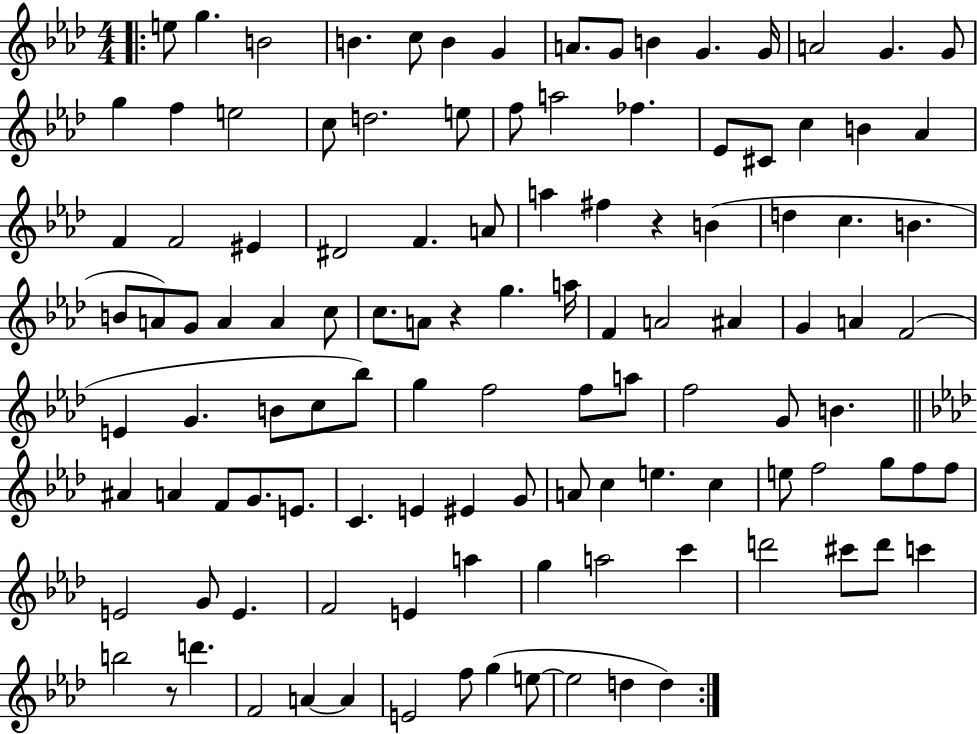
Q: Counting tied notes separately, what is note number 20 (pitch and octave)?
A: D5